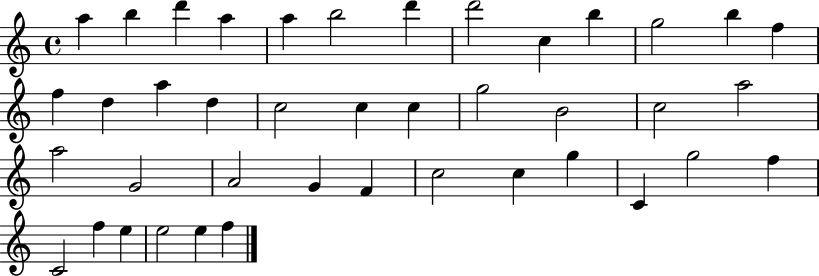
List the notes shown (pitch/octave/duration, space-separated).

A5/q B5/q D6/q A5/q A5/q B5/h D6/q D6/h C5/q B5/q G5/h B5/q F5/q F5/q D5/q A5/q D5/q C5/h C5/q C5/q G5/h B4/h C5/h A5/h A5/h G4/h A4/h G4/q F4/q C5/h C5/q G5/q C4/q G5/h F5/q C4/h F5/q E5/q E5/h E5/q F5/q